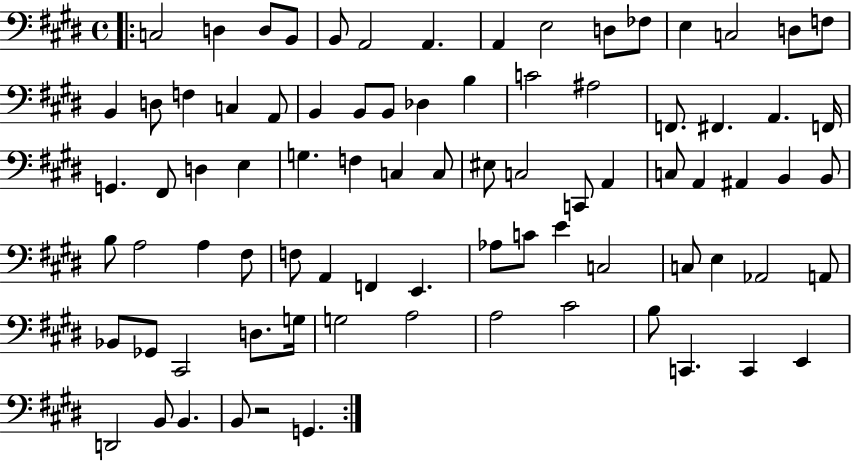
X:1
T:
M:C
L:1/8
K:E clef=bass
|: =C,4 =D,2 =D, B,, | B,, A,,4 A,,3 | A,,2 E,4 =D, _F, | E,2 =C,4 =D, =F, |
B,,2 =D, =F,2 =C,2 A,, | B,,2 B,, B,, _D,2 B,2 | =C4 ^A,4 | =F,,3/2 ^F,,3 A,,3 =F,,/2 |
=G,,3 F,, =D,2 E,2 | =G,3 =F,2 =C,2 =C, | ^E, =C,4 =C,, A,,2 | =C, A,,2 ^A,,2 B,,2 B,, |
B, A,4 A,2 F, | =F, A,,2 =F,,2 E,,3 | _A, =C E2 =C,4 | =C, E,2 _A,,4 =A,, |
_B,, _G,, C,,4 =D,3/2 =G,/2 | =G,4 A,4 | A,4 C4 | B, =C,,3 =C,,2 E,,2 |
=D,,4 B,, B,,3 | B,, z4 =G,,3 :|